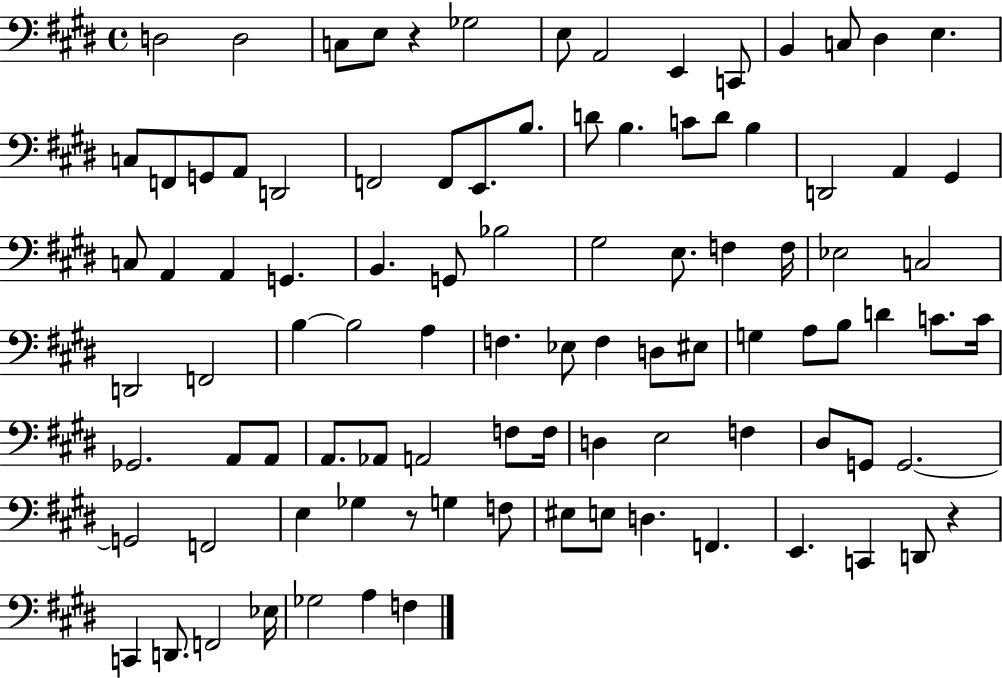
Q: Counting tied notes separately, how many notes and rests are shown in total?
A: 96